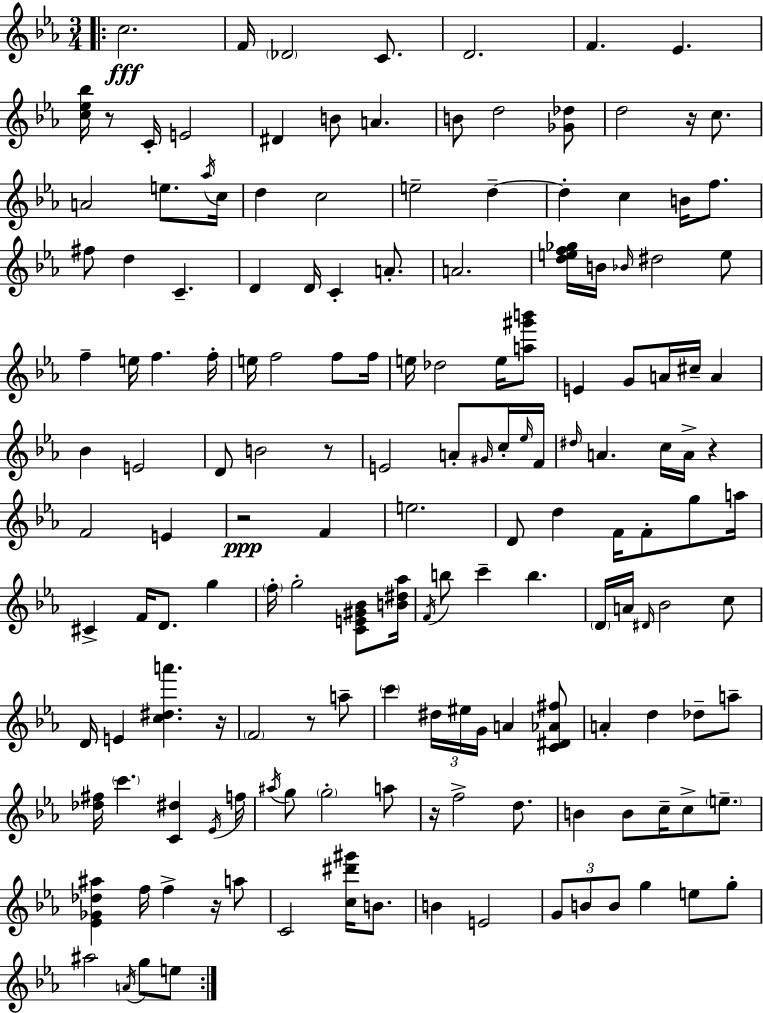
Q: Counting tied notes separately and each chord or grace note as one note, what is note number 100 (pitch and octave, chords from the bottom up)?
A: Bb4